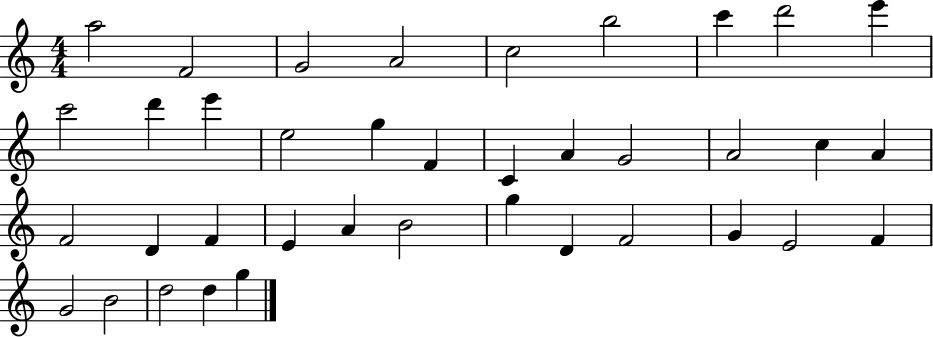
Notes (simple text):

A5/h F4/h G4/h A4/h C5/h B5/h C6/q D6/h E6/q C6/h D6/q E6/q E5/h G5/q F4/q C4/q A4/q G4/h A4/h C5/q A4/q F4/h D4/q F4/q E4/q A4/q B4/h G5/q D4/q F4/h G4/q E4/h F4/q G4/h B4/h D5/h D5/q G5/q